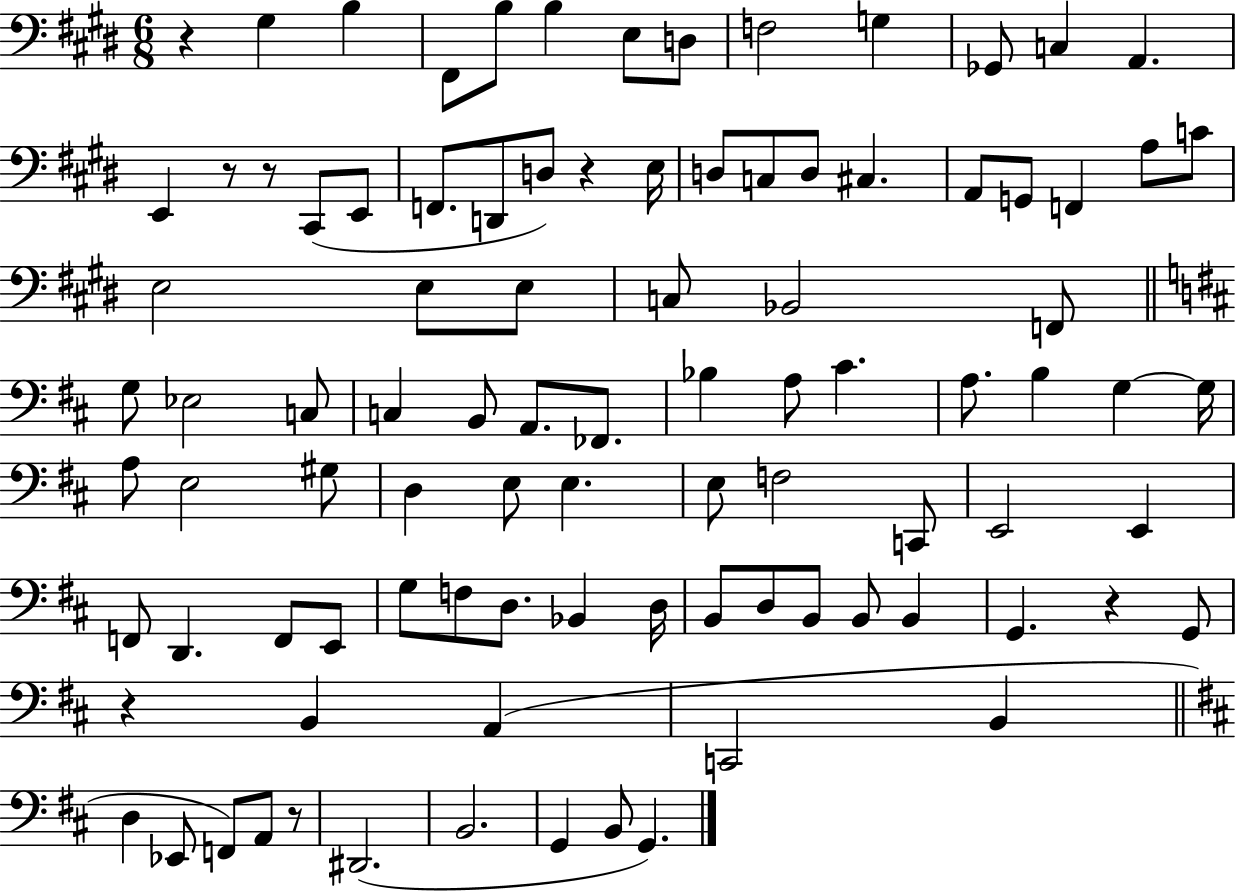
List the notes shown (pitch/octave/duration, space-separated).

R/q G#3/q B3/q F#2/e B3/e B3/q E3/e D3/e F3/h G3/q Gb2/e C3/q A2/q. E2/q R/e R/e C#2/e E2/e F2/e. D2/e D3/e R/q E3/s D3/e C3/e D3/e C#3/q. A2/e G2/e F2/q A3/e C4/e E3/h E3/e E3/e C3/e Bb2/h F2/e G3/e Eb3/h C3/e C3/q B2/e A2/e. Fb2/e. Bb3/q A3/e C#4/q. A3/e. B3/q G3/q G3/s A3/e E3/h G#3/e D3/q E3/e E3/q. E3/e F3/h C2/e E2/h E2/q F2/e D2/q. F2/e E2/e G3/e F3/e D3/e. Bb2/q D3/s B2/e D3/e B2/e B2/e B2/q G2/q. R/q G2/e R/q B2/q A2/q C2/h B2/q D3/q Eb2/e F2/e A2/e R/e D#2/h. B2/h. G2/q B2/e G2/q.